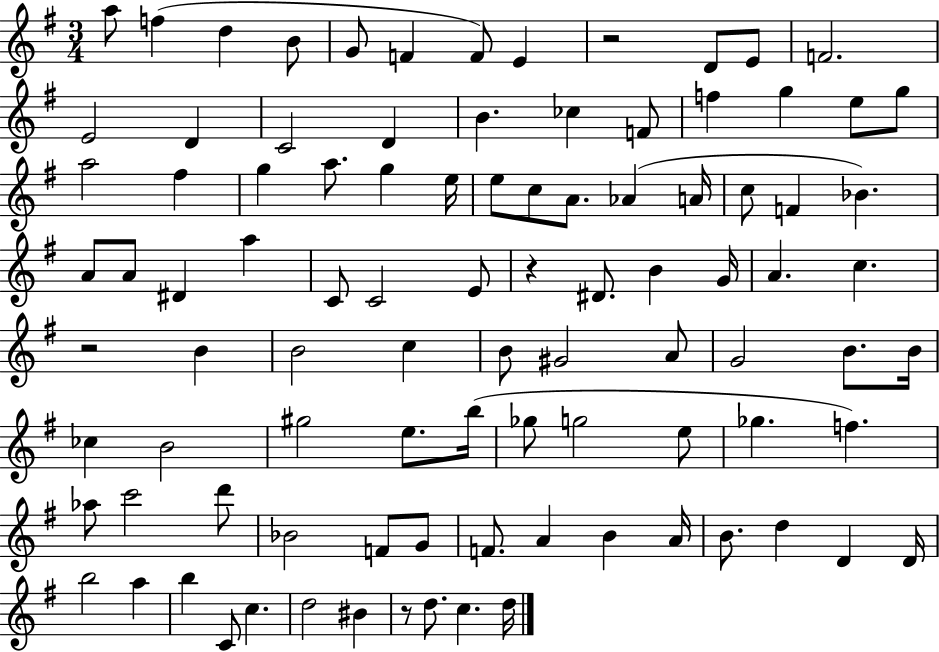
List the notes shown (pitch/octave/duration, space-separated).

A5/e F5/q D5/q B4/e G4/e F4/q F4/e E4/q R/h D4/e E4/e F4/h. E4/h D4/q C4/h D4/q B4/q. Cb5/q F4/e F5/q G5/q E5/e G5/e A5/h F#5/q G5/q A5/e. G5/q E5/s E5/e C5/e A4/e. Ab4/q A4/s C5/e F4/q Bb4/q. A4/e A4/e D#4/q A5/q C4/e C4/h E4/e R/q D#4/e. B4/q G4/s A4/q. C5/q. R/h B4/q B4/h C5/q B4/e G#4/h A4/e G4/h B4/e. B4/s Cb5/q B4/h G#5/h E5/e. B5/s Gb5/e G5/h E5/e Gb5/q. F5/q. Ab5/e C6/h D6/e Bb4/h F4/e G4/e F4/e. A4/q B4/q A4/s B4/e. D5/q D4/q D4/s B5/h A5/q B5/q C4/e C5/q. D5/h B#4/q R/e D5/e. C5/q. D5/s